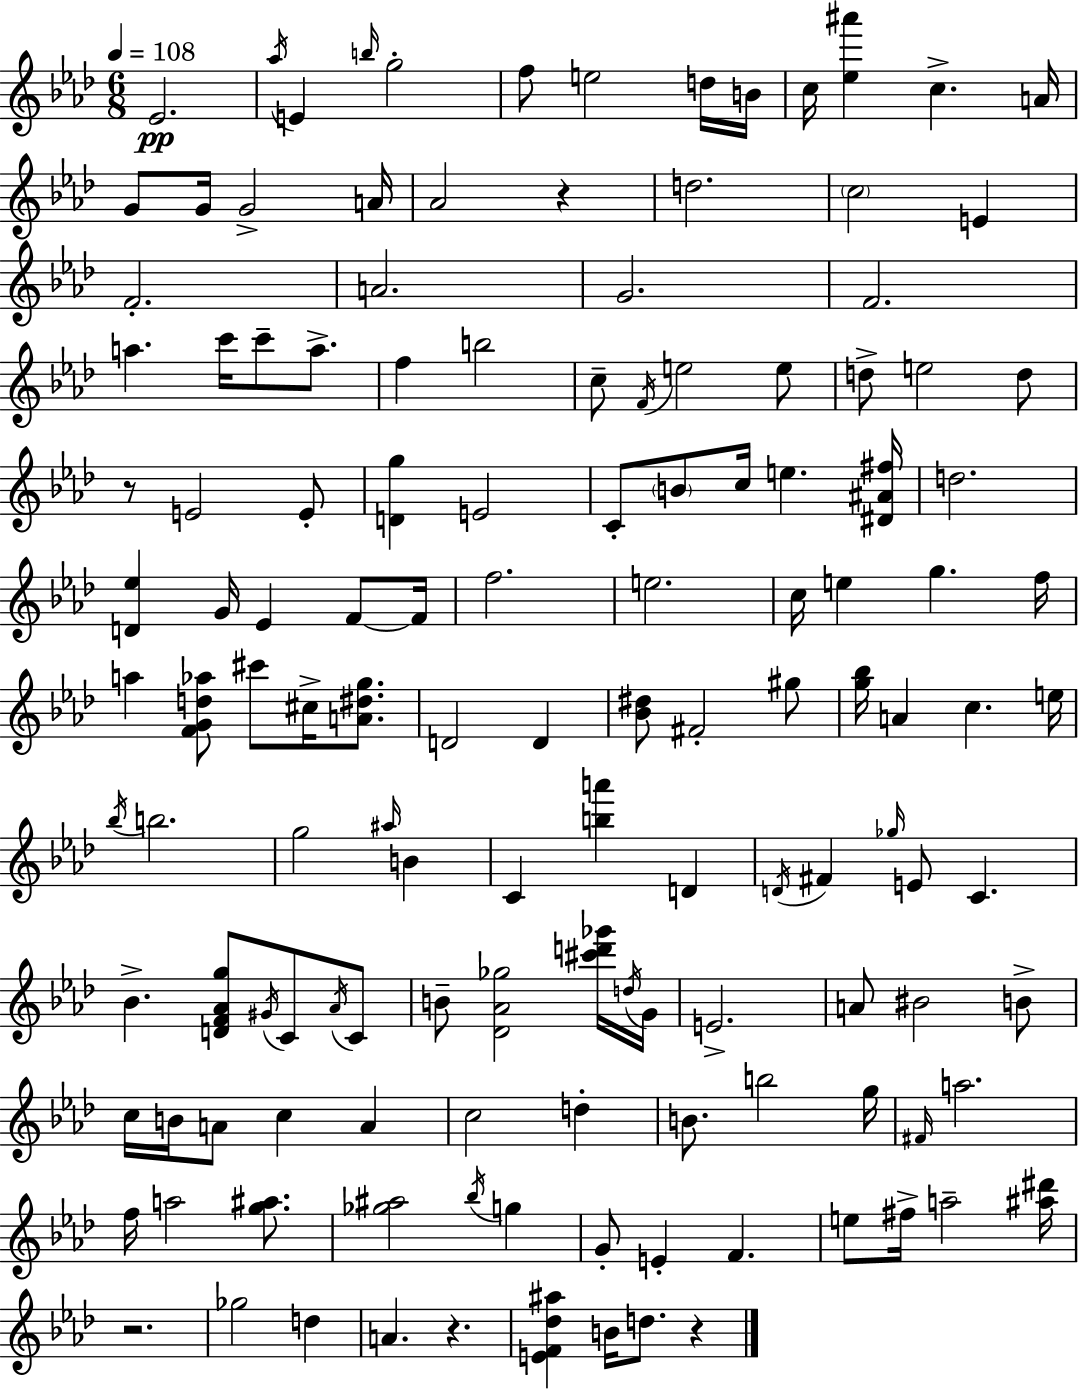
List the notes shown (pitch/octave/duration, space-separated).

Eb4/h. {Ab5/s} E4/q {B5/s} G5/h F5/e E5/h D5/s B4/s C5/s [Eb5,A#6]/q C5/q. A4/s G4/e G4/s G4/h A4/s Ab4/h R/q D5/h. C5/h E4/q F4/h. A4/h. G4/h. F4/h. A5/q. C6/s C6/e A5/e. F5/q B5/h C5/e {F4/s} E5/h E5/e D5/e E5/h D5/e R/e E4/h E4/e [D4,G5]/q E4/h C4/e B4/e C5/s E5/q. [D#4,A#4,F#5]/s D5/h. [D4,Eb5]/q G4/s Eb4/q F4/e F4/s F5/h. E5/h. C5/s E5/q G5/q. F5/s A5/q [F4,G4,D5,Ab5]/e C#6/e C#5/s [A4,D#5,G5]/e. D4/h D4/q [Bb4,D#5]/e F#4/h G#5/e [G5,Bb5]/s A4/q C5/q. E5/s {Bb5/s} B5/h. G5/h {A#5/s} B4/q C4/q [B5,A6]/q D4/q {D4/s} F#4/q {Gb5/s} E4/e C4/q. Bb4/q. [D4,F4,Ab4,G5]/e {G#4/s} C4/e {Ab4/s} C4/e B4/e [Db4,Ab4,Gb5]/h [C#6,D6,Gb6]/s {D5/s} G4/s E4/h. A4/e B#4/h B4/e C5/s B4/s A4/e C5/q A4/q C5/h D5/q B4/e. B5/h G5/s {F#4/s} A5/h. F5/s A5/h [G5,A#5]/e. [Gb5,A#5]/h {Bb5/s} G5/q G4/e E4/q F4/q. E5/e F#5/s A5/h [A#5,D#6]/s R/h. Gb5/h D5/q A4/q. R/q. [E4,F4,Db5,A#5]/q B4/s D5/e. R/q